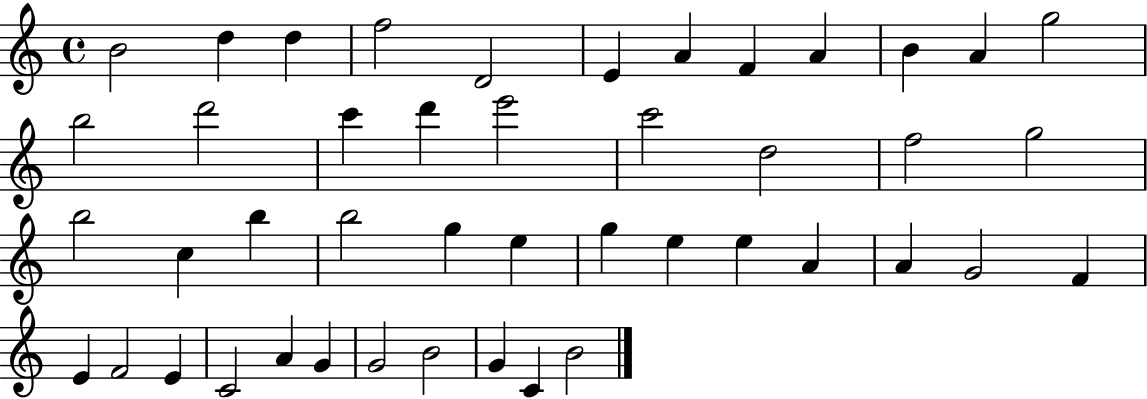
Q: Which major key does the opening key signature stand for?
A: C major